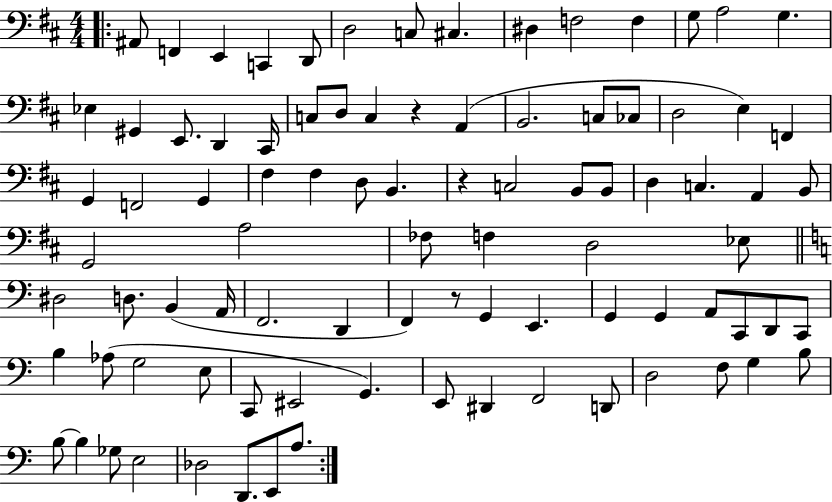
A#2/e F2/q E2/q C2/q D2/e D3/h C3/e C#3/q. D#3/q F3/h F3/q G3/e A3/h G3/q. Eb3/q G#2/q E2/e. D2/q C#2/s C3/e D3/e C3/q R/q A2/q B2/h. C3/e Cb3/e D3/h E3/q F2/q G2/q F2/h G2/q F#3/q F#3/q D3/e B2/q. R/q C3/h B2/e B2/e D3/q C3/q. A2/q B2/e G2/h A3/h Fb3/e F3/q D3/h Eb3/e D#3/h D3/e. B2/q A2/s F2/h. D2/q F2/q R/e G2/q E2/q. G2/q G2/q A2/e C2/e D2/e C2/e B3/q Ab3/e G3/h E3/e C2/e E#2/h G2/q. E2/e D#2/q F2/h D2/e D3/h F3/e G3/q B3/e B3/e B3/q Gb3/e E3/h Db3/h D2/e. E2/e A3/e.